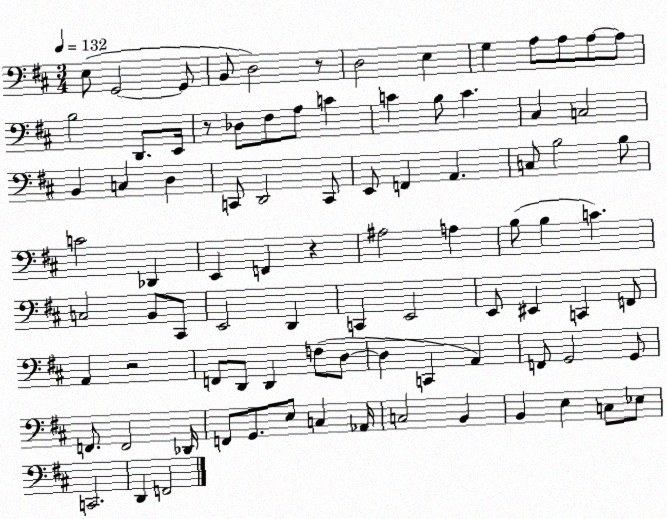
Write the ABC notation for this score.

X:1
T:
M:3/4
L:1/8
Q:1/4=132
K:D clef=bass
(E, G,,4- G,, | B,, D,4) z | D,4 E,2 | G,2 A, A, A,- A, |
B,4 D,,3/2 E,,/2 | z _D, F, A, =C2 | =C2 B, =C3 | C,2 =C,4 |
B,,2 =C,2 D,2 | =C,, D,,4 =C,, | E,, =F,,2 A,,3 | =C, B,4 B, |
=C4 _D,,2 | E,,2 =F,,2 z2 | ^A,4 =A,2 | (B, B,2 =C3) |
=C,4 B,, ^C,, | E,,4 D,,2 | =C,,2 E,,4 | E,, ^E,,2 =C,,2 =F,, |
A,,2 z4 | =F,, D,, D,,2 (=F, D,- | D,2 =C,,2 A,,2) | =F,, G,,4 G,, |
=F,,3/2 =F,,4 _D,,/2 | =F,, G,,3/2 E, =C,2 _A,,/2 | =C,4 B,,2 | B,,2 E,2 =C, _E, |
=C,,6 | D,,2 =F,,4 |]